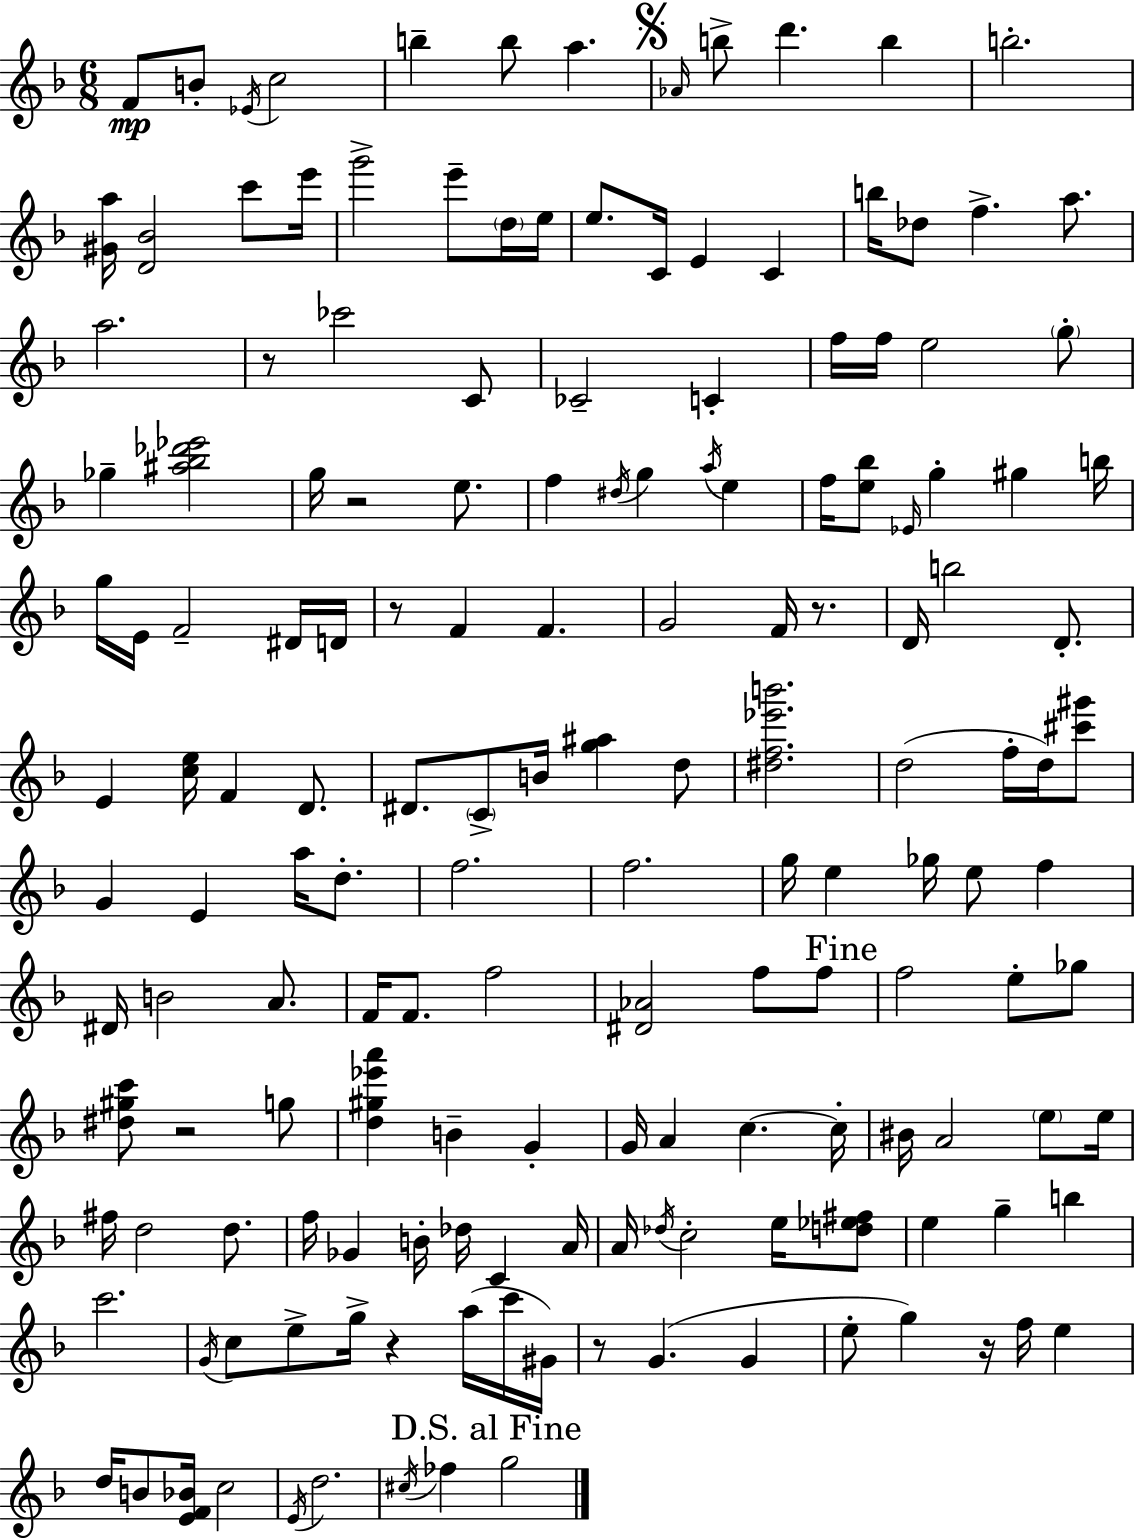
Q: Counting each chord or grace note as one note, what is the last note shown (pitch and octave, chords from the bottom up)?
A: G5